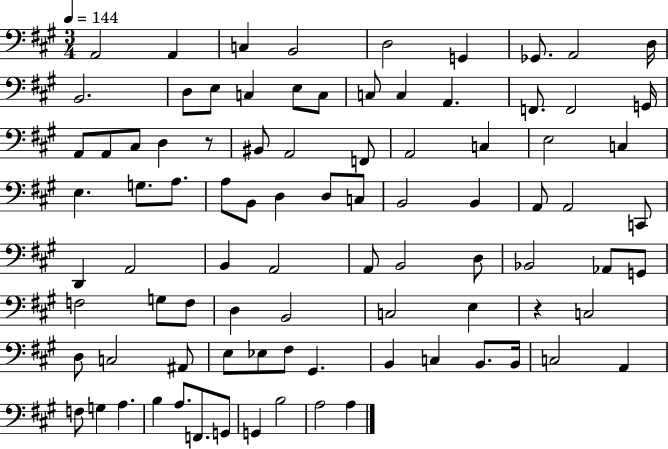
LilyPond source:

{
  \clef bass
  \numericTimeSignature
  \time 3/4
  \key a \major
  \tempo 4 = 144
  a,2 a,4 | c4 b,2 | d2 g,4 | ges,8. a,2 d16 | \break b,2. | d8 e8 c4 e8 c8 | c8 c4 a,4. | f,8. f,2 g,16 | \break a,8 a,8 cis8 d4 r8 | bis,8 a,2 f,8 | a,2 c4 | e2 c4 | \break e4. g8. a8. | a8 b,8 d4 d8 c8 | b,2 b,4 | a,8 a,2 c,8 | \break d,4 a,2 | b,4 a,2 | a,8 b,2 d8 | bes,2 aes,8 g,8 | \break f2 g8 f8 | d4 b,2 | c2 e4 | r4 c2 | \break d8 c2 ais,8 | e8 ees8 fis8 gis,4. | b,4 c4 b,8. b,16 | c2 a,4 | \break f8 g4 a4. | b4 a8. f,8. g,8 | g,4 b2 | a2 a4 | \break \bar "|."
}